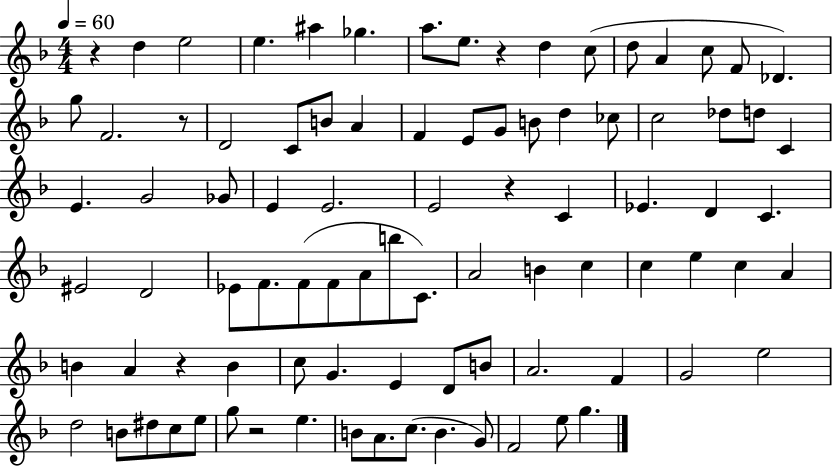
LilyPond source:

{
  \clef treble
  \numericTimeSignature
  \time 4/4
  \key f \major
  \tempo 4 = 60
  r4 d''4 e''2 | e''4. ais''4 ges''4. | a''8. e''8. r4 d''4 c''8( | d''8 a'4 c''8 f'8 des'4.) | \break g''8 f'2. r8 | d'2 c'8 b'8 a'4 | f'4 e'8 g'8 b'8 d''4 ces''8 | c''2 des''8 d''8 c'4 | \break e'4. g'2 ges'8 | e'4 e'2. | e'2 r4 c'4 | ees'4. d'4 c'4. | \break eis'2 d'2 | ees'8 f'8. f'8( f'8 a'8 b''8 c'8.) | a'2 b'4 c''4 | c''4 e''4 c''4 a'4 | \break b'4 a'4 r4 b'4 | c''8 g'4. e'4 d'8 b'8 | a'2. f'4 | g'2 e''2 | \break d''2 b'8 dis''8 c''8 e''8 | g''8 r2 e''4. | b'8 a'8. c''8.( b'4. g'8) | f'2 e''8 g''4. | \break \bar "|."
}